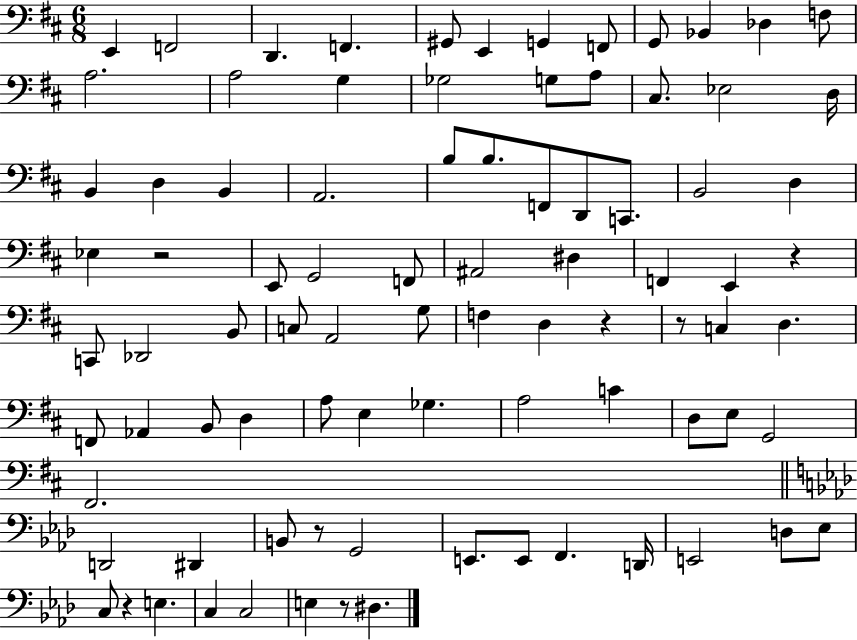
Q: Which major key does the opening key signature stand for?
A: D major